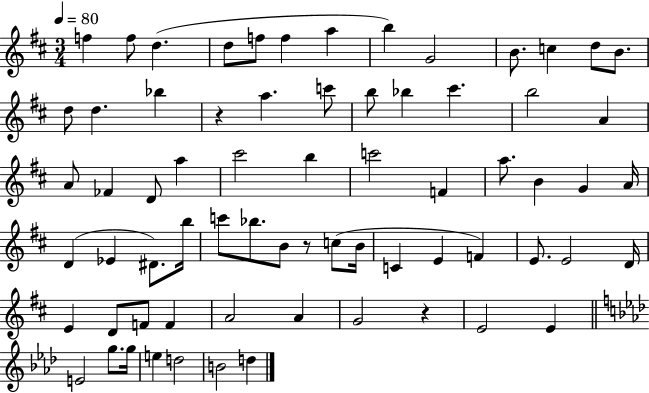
X:1
T:
M:3/4
L:1/8
Q:1/4=80
K:D
=f2 =f (d3 | d =f =f2 a2 | b2) G4 | B3/2 =c2 d B3/2 |
d d3 _b2 | z2 a3 =c' | b _b2 c'3 | b4 A2 |
A _F2 D a2 | c'4 b2 | =c'4 =F2 | a3/2 B2 G2 A/2 |
(D2 _E2 ^D3/2) b/2 | =c' _b3/2 =B z (=c =B/2 | =C2 E2 =F2) | E3/2 E4 D/2 |
E2 D =F =F2 | A4 A2 | G4 z2 | E4 E2 ||
K:Ab
=E4 g3/2 g/2 | =e2 =d4 | =B4 =d2 |]